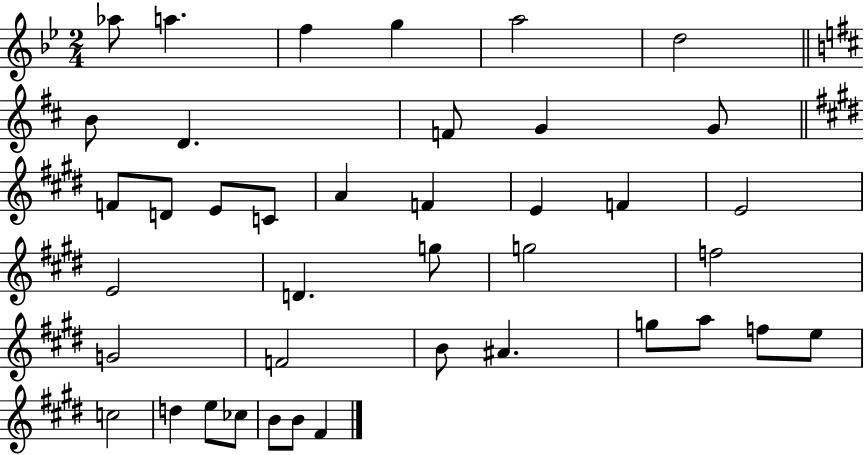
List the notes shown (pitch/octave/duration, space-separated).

Ab5/e A5/q. F5/q G5/q A5/h D5/h B4/e D4/q. F4/e G4/q G4/e F4/e D4/e E4/e C4/e A4/q F4/q E4/q F4/q E4/h E4/h D4/q. G5/e G5/h F5/h G4/h F4/h B4/e A#4/q. G5/e A5/e F5/e E5/e C5/h D5/q E5/e Cb5/e B4/e B4/e F#4/q